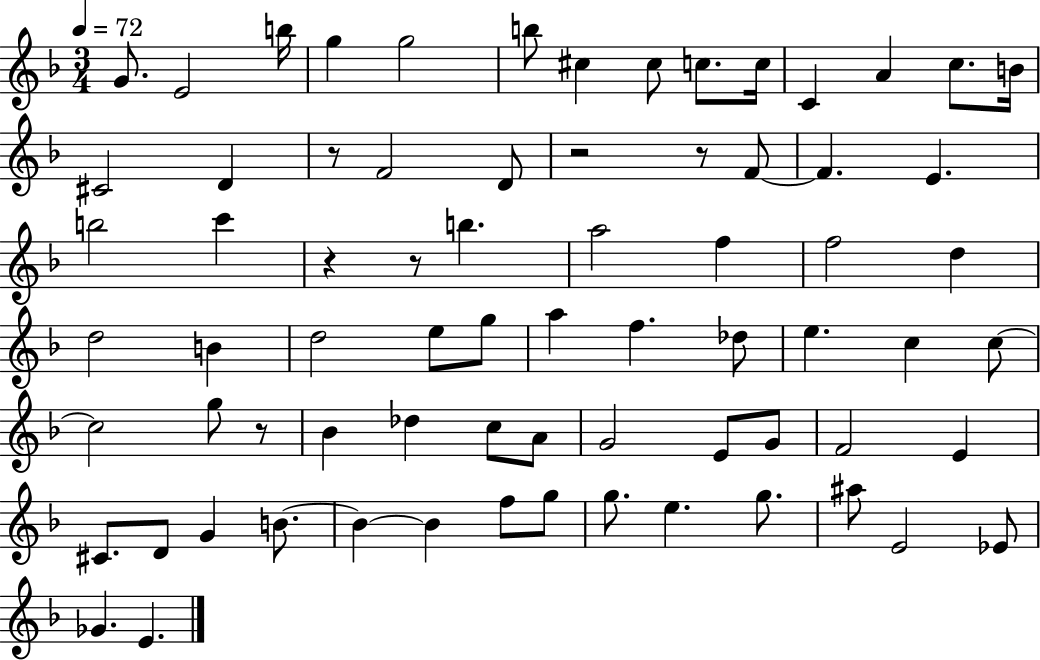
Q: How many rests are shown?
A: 6